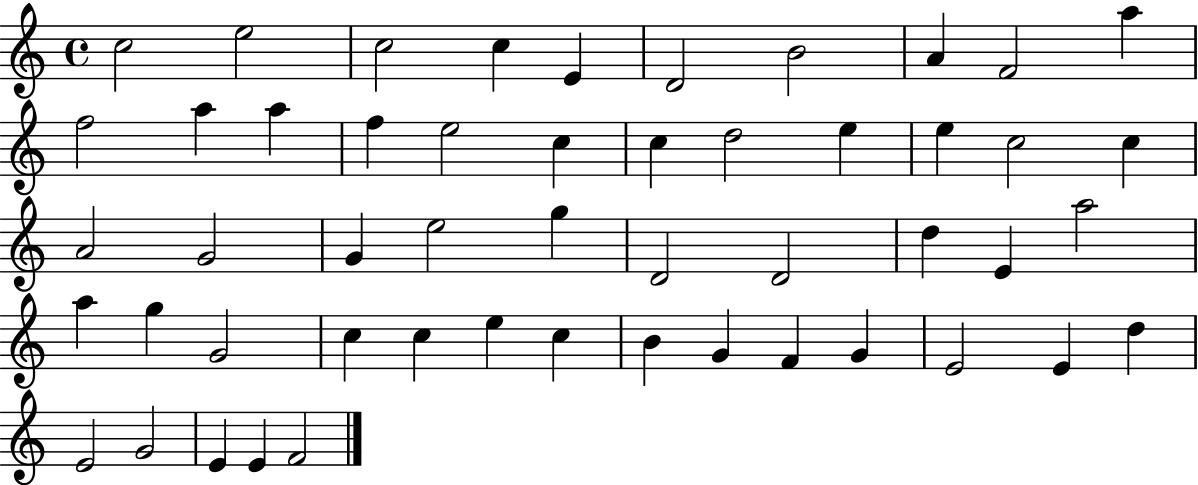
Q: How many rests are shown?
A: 0